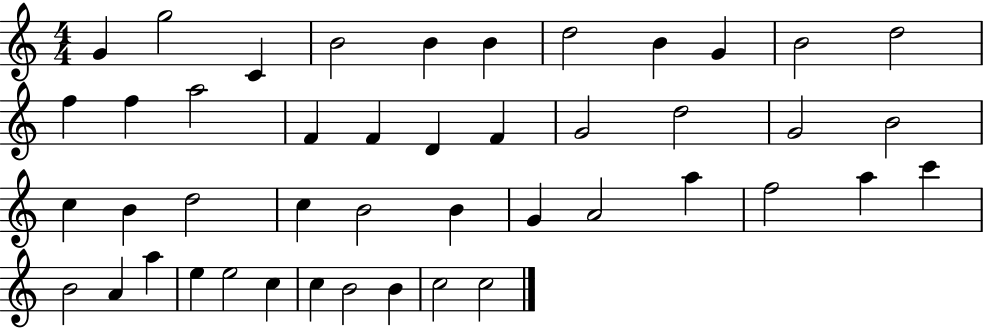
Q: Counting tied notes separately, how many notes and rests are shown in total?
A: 45